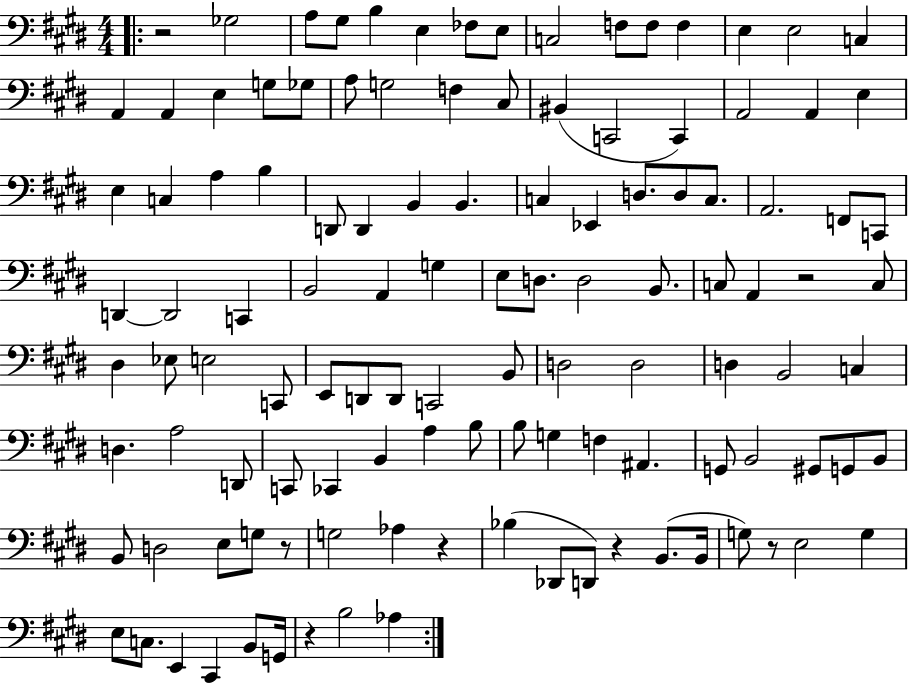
X:1
T:
M:4/4
L:1/8
K:E clef=bass
|: z4 _G,4 | A, G, B,2 E,2 _F, E, | =C,4 =F, =F, =F,2 | E,2 E,4 =C,2 |
A,,2 A,,2 E,2 =G, _G, | A, =G,4 =F,2 C, | (^B,,2 =C,,4 =C,,2) | A,,4 A,,2 E,2 |
E,2 =C,2 A,2 B,2 | =D,, =D,,2 B,,2 B,,3 | =C,2 _E,,2 =D,3/2 =D, =C,3/2 | A,,6 =F,, =C,, |
=D,,2- =D,,4 =C,,2 | B,,4 A,,2 =G,2 | E, =D,3/2 =D,4 B,,3/2 | =C, A,,2 z4 =C, |
D,2 _E, =E,4 =C,, | E,, =D,, =D,, =C,,4 B,, | =D,4 =D,4 | =D,2 B,,4 =C,2 |
=D,3 A,4 =D,, | =C,, _C,,2 B,,2 A,2 B, | B, =G,2 =F,2 ^A,,3 | =G,, B,,4 ^G,, =G,, B,, |
B,, =D,4 E, =G, z | =G,4 _A,2 z2 | (_B,2 _D,, =D,,) z2 (=B,,3/2 =B,,/2 | =G,) z E,4 =G,2 |
E, =C,3/2 E,,2 ^C,,2 B,, =G,,/2 | z2 B,4 _A,2 :|